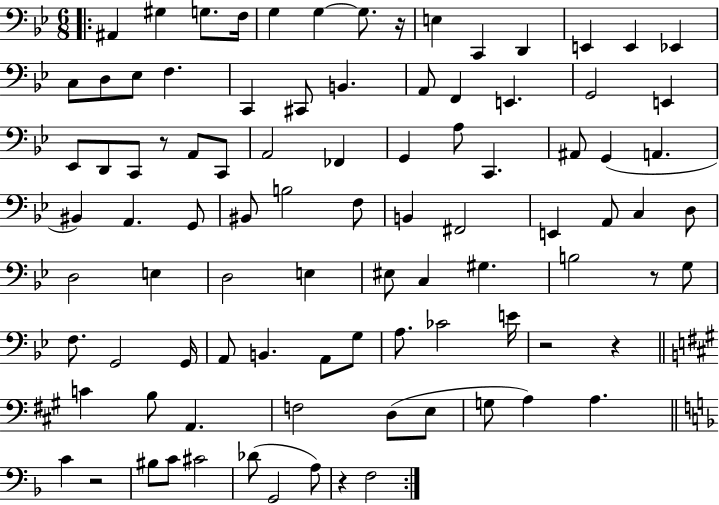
{
  \clef bass
  \numericTimeSignature
  \time 6/8
  \key bes \major
  \repeat volta 2 { \bar ".|:" ais,4 gis4 g8. f16 | g4 g4~ g8. r16 | e4 c,4 d,4 | e,4 e,4 ees,4 | \break c8 d8 ees8 f4. | c,4 cis,8 b,4. | a,8 f,4 e,4. | g,2 e,4 | \break ees,8 d,8 c,8 r8 a,8 c,8 | a,2 fes,4 | g,4 a8 c,4. | ais,8 g,4( a,4. | \break bis,4) a,4. g,8 | bis,8 b2 f8 | b,4 fis,2 | e,4 a,8 c4 d8 | \break d2 e4 | d2 e4 | eis8 c4 gis4. | b2 r8 g8 | \break f8. g,2 g,16 | a,8 b,4. a,8 g8 | a8. ces'2 e'16 | r2 r4 | \break \bar "||" \break \key a \major c'4 b8 a,4. | f2 d8( e8 | g8 a4) a4. | \bar "||" \break \key f \major c'4 r2 | bis8 c'8 cis'2 | des'8( g,2 a8) | r4 f2 | \break }
}